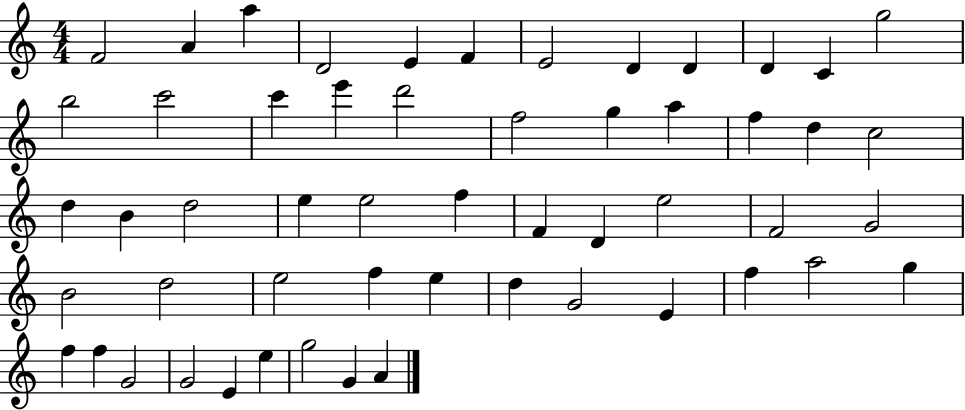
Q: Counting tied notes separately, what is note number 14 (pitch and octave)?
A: C6